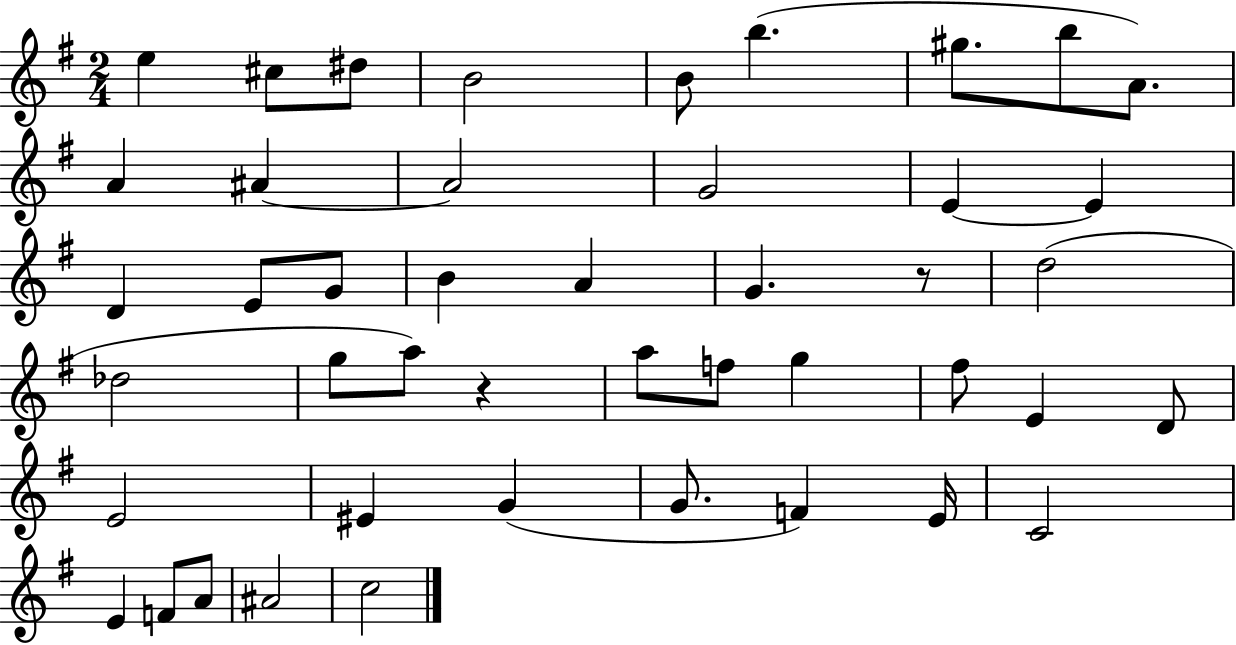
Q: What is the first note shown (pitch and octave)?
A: E5